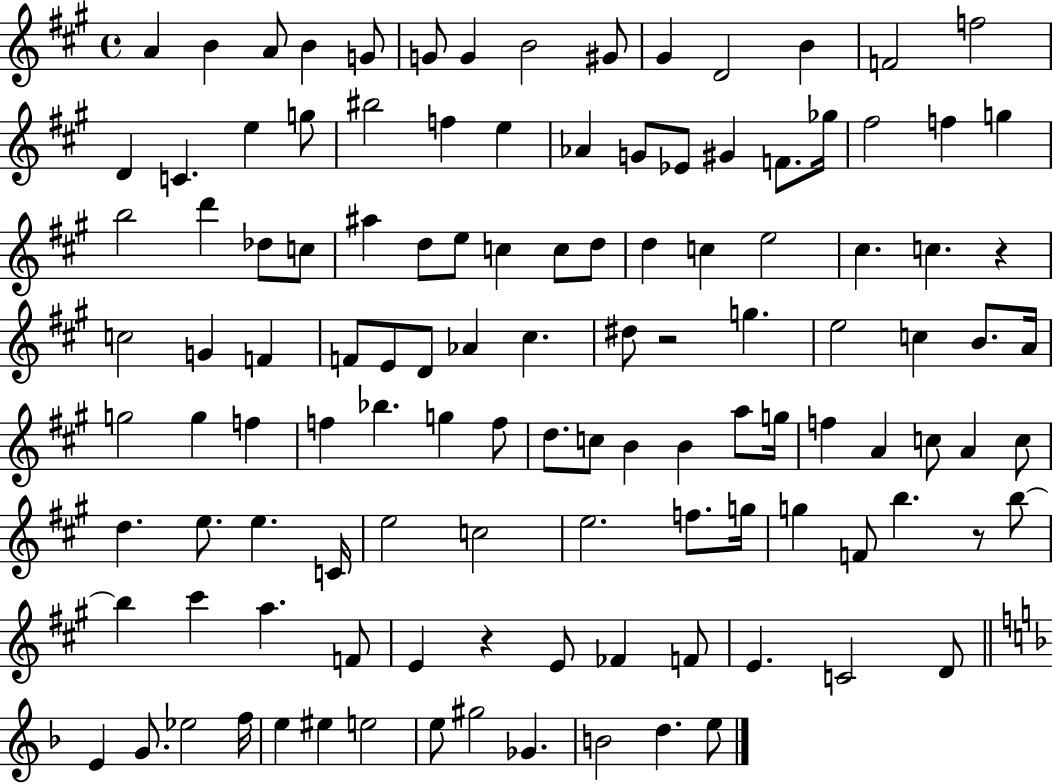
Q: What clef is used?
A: treble